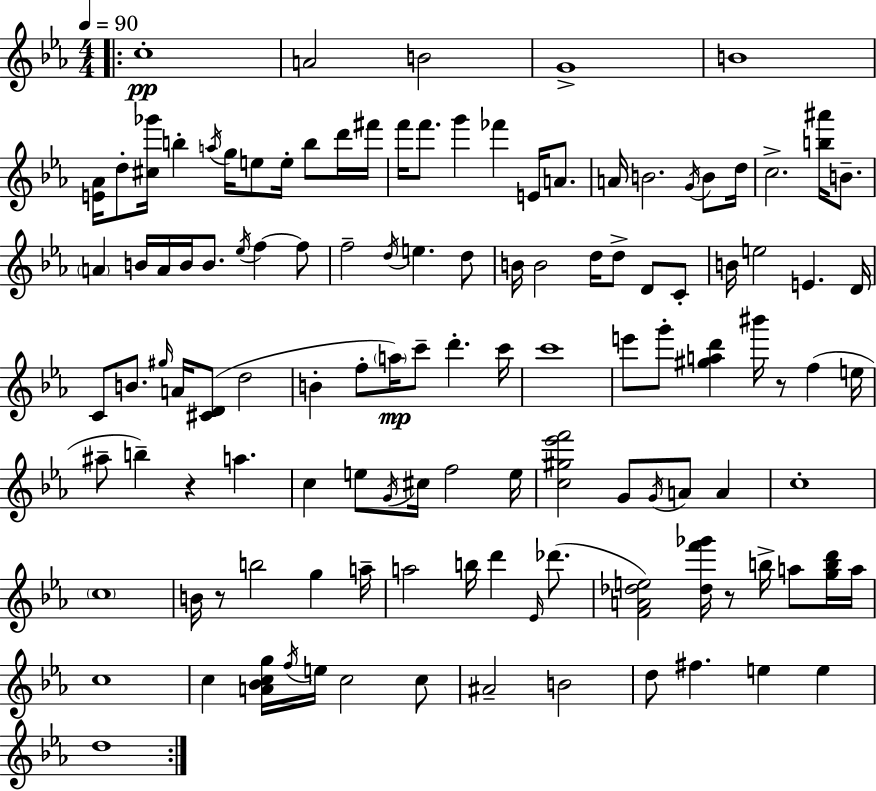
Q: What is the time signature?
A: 4/4